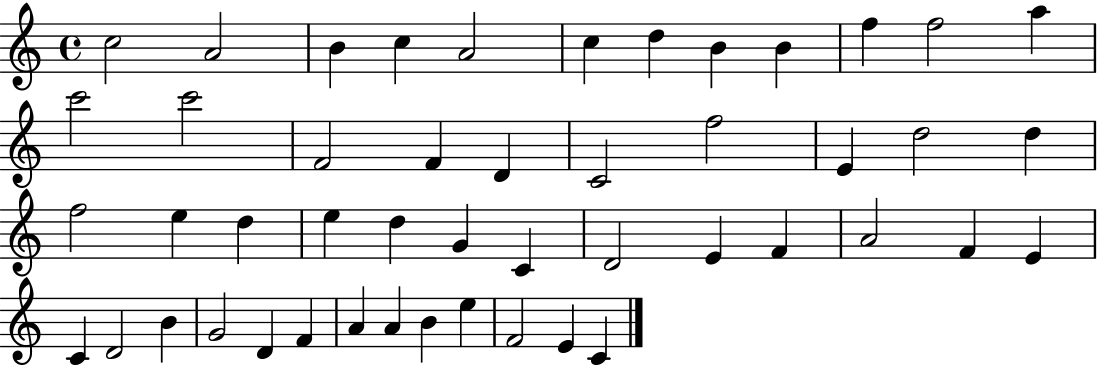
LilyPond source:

{
  \clef treble
  \time 4/4
  \defaultTimeSignature
  \key c \major
  c''2 a'2 | b'4 c''4 a'2 | c''4 d''4 b'4 b'4 | f''4 f''2 a''4 | \break c'''2 c'''2 | f'2 f'4 d'4 | c'2 f''2 | e'4 d''2 d''4 | \break f''2 e''4 d''4 | e''4 d''4 g'4 c'4 | d'2 e'4 f'4 | a'2 f'4 e'4 | \break c'4 d'2 b'4 | g'2 d'4 f'4 | a'4 a'4 b'4 e''4 | f'2 e'4 c'4 | \break \bar "|."
}